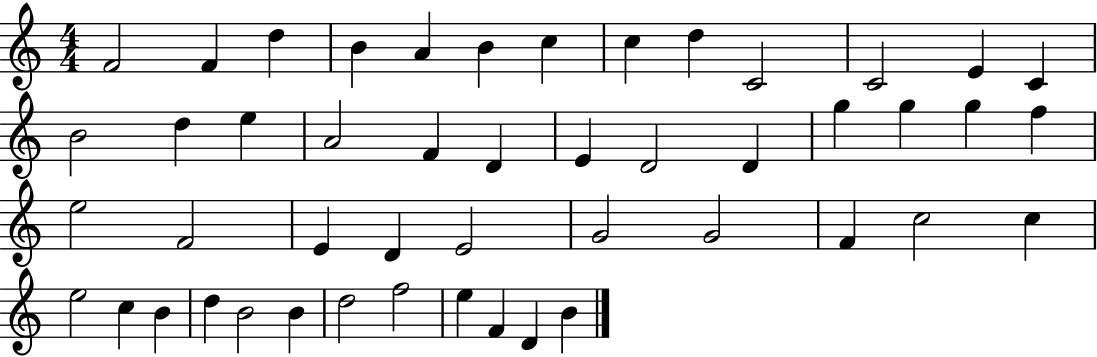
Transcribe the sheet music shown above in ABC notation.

X:1
T:
M:4/4
L:1/8
K:C
F4 F2 d2 | B2 A2 B2 c2 | c2 d2 C4 | C4 E2 C2 |
B4 d2 e2 | A4 F2 D2 | E2 D4 D2 | g2 g2 g2 f2 |
e4 F4 | E2 D2 E4 | G4 G4 | F2 c4 c2 |
e4 c2 B2 | d2 B4 B2 | d4 f4 | e2 F2 D2 B2 |]